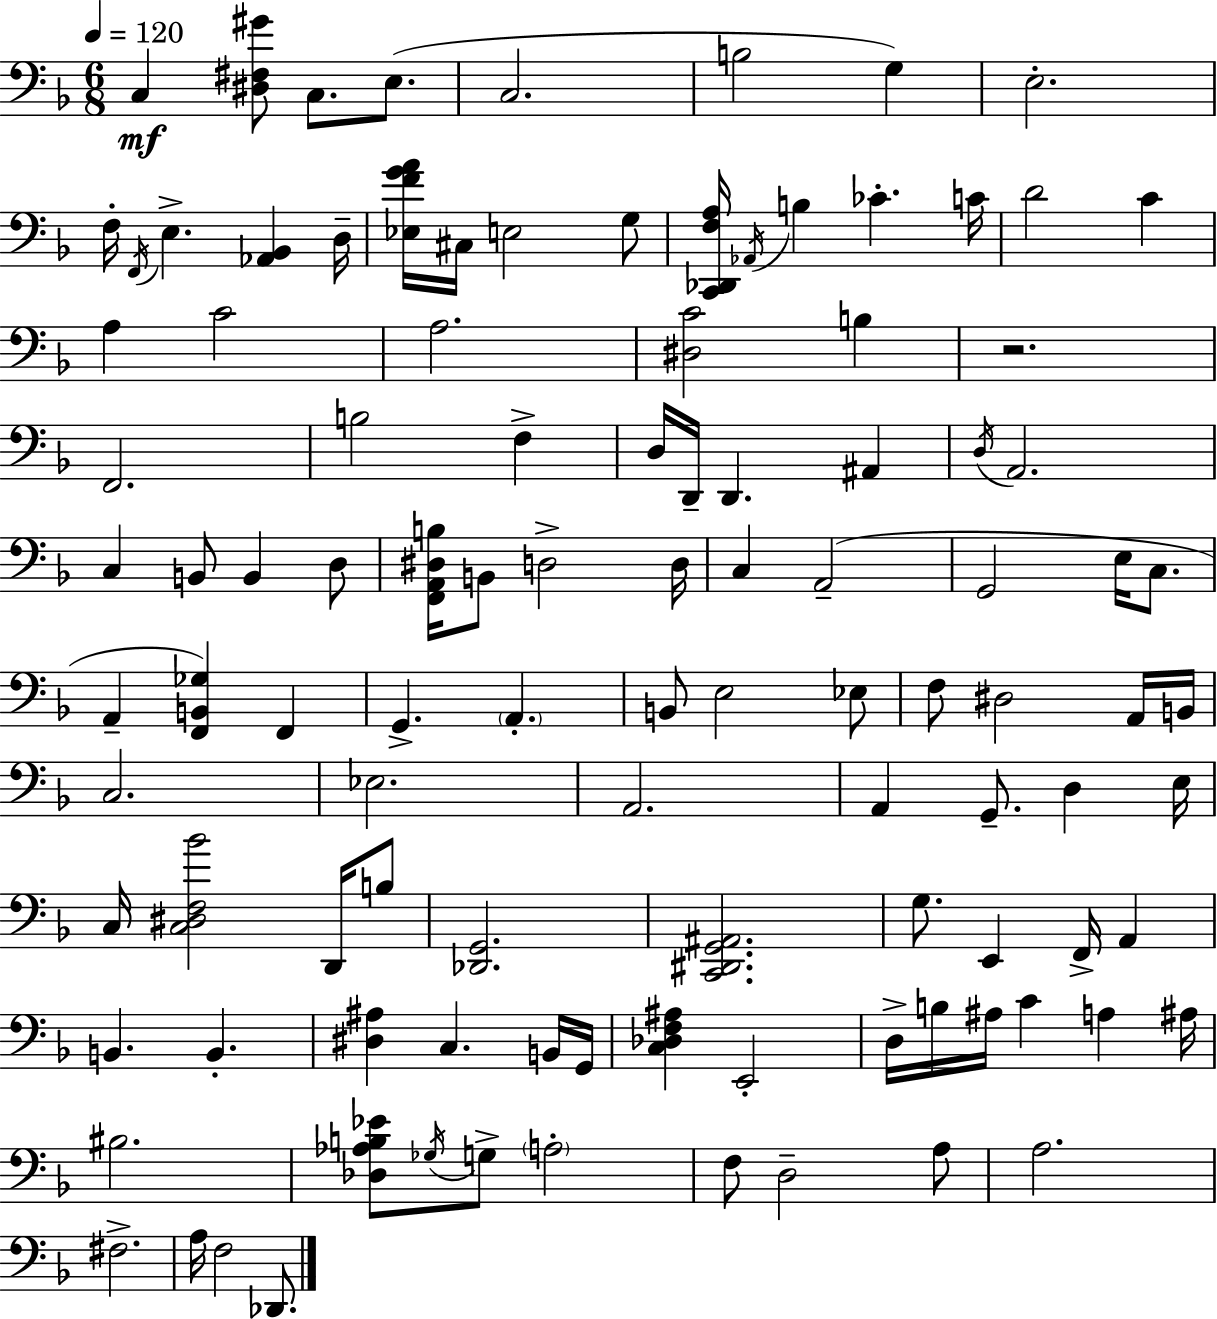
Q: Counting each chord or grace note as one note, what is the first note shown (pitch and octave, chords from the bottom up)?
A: C3